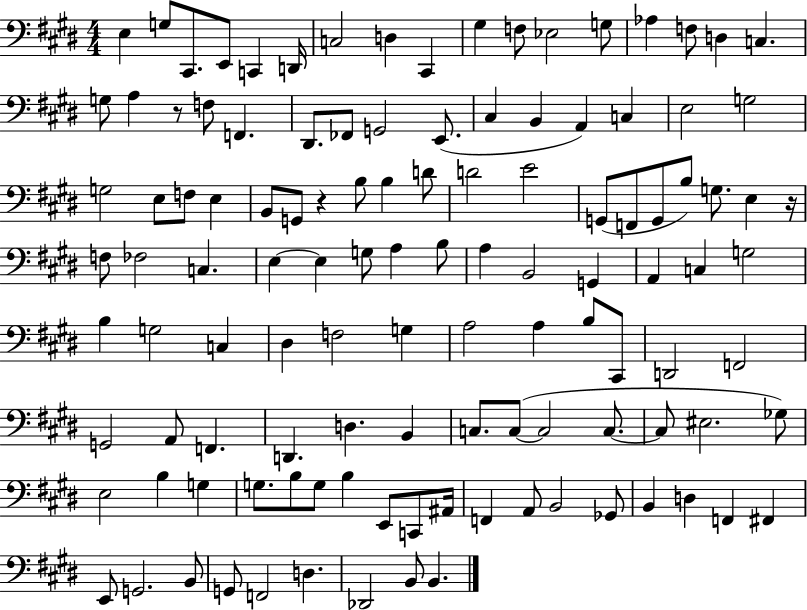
{
  \clef bass
  \numericTimeSignature
  \time 4/4
  \key e \major
  e4 g8 cis,8. e,8 c,4 d,16 | c2 d4 cis,4 | gis4 f8 ees2 g8 | aes4 f8 d4 c4. | \break g8 a4 r8 f8 f,4. | dis,8. fes,8 g,2 e,8.( | cis4 b,4 a,4) c4 | e2 g2 | \break g2 e8 f8 e4 | b,8 g,8 r4 b8 b4 d'8 | d'2 e'2 | g,8( f,8 g,8 b8) g8. e4 r16 | \break f8 fes2 c4. | e4~ e4 g8 a4 b8 | a4 b,2 g,4 | a,4 c4 g2 | \break b4 g2 c4 | dis4 f2 g4 | a2 a4 b8 cis,8 | d,2 f,2 | \break g,2 a,8 f,4. | d,4. d4. b,4 | c8. c8~( c2 c8.~ | c8 eis2. ges8) | \break e2 b4 g4 | g8. b8 g8 b4 e,8 c,8 ais,16 | f,4 a,8 b,2 ges,8 | b,4 d4 f,4 fis,4 | \break e,8 g,2. b,8 | g,8 f,2 d4. | des,2 b,8 b,4. | \bar "|."
}